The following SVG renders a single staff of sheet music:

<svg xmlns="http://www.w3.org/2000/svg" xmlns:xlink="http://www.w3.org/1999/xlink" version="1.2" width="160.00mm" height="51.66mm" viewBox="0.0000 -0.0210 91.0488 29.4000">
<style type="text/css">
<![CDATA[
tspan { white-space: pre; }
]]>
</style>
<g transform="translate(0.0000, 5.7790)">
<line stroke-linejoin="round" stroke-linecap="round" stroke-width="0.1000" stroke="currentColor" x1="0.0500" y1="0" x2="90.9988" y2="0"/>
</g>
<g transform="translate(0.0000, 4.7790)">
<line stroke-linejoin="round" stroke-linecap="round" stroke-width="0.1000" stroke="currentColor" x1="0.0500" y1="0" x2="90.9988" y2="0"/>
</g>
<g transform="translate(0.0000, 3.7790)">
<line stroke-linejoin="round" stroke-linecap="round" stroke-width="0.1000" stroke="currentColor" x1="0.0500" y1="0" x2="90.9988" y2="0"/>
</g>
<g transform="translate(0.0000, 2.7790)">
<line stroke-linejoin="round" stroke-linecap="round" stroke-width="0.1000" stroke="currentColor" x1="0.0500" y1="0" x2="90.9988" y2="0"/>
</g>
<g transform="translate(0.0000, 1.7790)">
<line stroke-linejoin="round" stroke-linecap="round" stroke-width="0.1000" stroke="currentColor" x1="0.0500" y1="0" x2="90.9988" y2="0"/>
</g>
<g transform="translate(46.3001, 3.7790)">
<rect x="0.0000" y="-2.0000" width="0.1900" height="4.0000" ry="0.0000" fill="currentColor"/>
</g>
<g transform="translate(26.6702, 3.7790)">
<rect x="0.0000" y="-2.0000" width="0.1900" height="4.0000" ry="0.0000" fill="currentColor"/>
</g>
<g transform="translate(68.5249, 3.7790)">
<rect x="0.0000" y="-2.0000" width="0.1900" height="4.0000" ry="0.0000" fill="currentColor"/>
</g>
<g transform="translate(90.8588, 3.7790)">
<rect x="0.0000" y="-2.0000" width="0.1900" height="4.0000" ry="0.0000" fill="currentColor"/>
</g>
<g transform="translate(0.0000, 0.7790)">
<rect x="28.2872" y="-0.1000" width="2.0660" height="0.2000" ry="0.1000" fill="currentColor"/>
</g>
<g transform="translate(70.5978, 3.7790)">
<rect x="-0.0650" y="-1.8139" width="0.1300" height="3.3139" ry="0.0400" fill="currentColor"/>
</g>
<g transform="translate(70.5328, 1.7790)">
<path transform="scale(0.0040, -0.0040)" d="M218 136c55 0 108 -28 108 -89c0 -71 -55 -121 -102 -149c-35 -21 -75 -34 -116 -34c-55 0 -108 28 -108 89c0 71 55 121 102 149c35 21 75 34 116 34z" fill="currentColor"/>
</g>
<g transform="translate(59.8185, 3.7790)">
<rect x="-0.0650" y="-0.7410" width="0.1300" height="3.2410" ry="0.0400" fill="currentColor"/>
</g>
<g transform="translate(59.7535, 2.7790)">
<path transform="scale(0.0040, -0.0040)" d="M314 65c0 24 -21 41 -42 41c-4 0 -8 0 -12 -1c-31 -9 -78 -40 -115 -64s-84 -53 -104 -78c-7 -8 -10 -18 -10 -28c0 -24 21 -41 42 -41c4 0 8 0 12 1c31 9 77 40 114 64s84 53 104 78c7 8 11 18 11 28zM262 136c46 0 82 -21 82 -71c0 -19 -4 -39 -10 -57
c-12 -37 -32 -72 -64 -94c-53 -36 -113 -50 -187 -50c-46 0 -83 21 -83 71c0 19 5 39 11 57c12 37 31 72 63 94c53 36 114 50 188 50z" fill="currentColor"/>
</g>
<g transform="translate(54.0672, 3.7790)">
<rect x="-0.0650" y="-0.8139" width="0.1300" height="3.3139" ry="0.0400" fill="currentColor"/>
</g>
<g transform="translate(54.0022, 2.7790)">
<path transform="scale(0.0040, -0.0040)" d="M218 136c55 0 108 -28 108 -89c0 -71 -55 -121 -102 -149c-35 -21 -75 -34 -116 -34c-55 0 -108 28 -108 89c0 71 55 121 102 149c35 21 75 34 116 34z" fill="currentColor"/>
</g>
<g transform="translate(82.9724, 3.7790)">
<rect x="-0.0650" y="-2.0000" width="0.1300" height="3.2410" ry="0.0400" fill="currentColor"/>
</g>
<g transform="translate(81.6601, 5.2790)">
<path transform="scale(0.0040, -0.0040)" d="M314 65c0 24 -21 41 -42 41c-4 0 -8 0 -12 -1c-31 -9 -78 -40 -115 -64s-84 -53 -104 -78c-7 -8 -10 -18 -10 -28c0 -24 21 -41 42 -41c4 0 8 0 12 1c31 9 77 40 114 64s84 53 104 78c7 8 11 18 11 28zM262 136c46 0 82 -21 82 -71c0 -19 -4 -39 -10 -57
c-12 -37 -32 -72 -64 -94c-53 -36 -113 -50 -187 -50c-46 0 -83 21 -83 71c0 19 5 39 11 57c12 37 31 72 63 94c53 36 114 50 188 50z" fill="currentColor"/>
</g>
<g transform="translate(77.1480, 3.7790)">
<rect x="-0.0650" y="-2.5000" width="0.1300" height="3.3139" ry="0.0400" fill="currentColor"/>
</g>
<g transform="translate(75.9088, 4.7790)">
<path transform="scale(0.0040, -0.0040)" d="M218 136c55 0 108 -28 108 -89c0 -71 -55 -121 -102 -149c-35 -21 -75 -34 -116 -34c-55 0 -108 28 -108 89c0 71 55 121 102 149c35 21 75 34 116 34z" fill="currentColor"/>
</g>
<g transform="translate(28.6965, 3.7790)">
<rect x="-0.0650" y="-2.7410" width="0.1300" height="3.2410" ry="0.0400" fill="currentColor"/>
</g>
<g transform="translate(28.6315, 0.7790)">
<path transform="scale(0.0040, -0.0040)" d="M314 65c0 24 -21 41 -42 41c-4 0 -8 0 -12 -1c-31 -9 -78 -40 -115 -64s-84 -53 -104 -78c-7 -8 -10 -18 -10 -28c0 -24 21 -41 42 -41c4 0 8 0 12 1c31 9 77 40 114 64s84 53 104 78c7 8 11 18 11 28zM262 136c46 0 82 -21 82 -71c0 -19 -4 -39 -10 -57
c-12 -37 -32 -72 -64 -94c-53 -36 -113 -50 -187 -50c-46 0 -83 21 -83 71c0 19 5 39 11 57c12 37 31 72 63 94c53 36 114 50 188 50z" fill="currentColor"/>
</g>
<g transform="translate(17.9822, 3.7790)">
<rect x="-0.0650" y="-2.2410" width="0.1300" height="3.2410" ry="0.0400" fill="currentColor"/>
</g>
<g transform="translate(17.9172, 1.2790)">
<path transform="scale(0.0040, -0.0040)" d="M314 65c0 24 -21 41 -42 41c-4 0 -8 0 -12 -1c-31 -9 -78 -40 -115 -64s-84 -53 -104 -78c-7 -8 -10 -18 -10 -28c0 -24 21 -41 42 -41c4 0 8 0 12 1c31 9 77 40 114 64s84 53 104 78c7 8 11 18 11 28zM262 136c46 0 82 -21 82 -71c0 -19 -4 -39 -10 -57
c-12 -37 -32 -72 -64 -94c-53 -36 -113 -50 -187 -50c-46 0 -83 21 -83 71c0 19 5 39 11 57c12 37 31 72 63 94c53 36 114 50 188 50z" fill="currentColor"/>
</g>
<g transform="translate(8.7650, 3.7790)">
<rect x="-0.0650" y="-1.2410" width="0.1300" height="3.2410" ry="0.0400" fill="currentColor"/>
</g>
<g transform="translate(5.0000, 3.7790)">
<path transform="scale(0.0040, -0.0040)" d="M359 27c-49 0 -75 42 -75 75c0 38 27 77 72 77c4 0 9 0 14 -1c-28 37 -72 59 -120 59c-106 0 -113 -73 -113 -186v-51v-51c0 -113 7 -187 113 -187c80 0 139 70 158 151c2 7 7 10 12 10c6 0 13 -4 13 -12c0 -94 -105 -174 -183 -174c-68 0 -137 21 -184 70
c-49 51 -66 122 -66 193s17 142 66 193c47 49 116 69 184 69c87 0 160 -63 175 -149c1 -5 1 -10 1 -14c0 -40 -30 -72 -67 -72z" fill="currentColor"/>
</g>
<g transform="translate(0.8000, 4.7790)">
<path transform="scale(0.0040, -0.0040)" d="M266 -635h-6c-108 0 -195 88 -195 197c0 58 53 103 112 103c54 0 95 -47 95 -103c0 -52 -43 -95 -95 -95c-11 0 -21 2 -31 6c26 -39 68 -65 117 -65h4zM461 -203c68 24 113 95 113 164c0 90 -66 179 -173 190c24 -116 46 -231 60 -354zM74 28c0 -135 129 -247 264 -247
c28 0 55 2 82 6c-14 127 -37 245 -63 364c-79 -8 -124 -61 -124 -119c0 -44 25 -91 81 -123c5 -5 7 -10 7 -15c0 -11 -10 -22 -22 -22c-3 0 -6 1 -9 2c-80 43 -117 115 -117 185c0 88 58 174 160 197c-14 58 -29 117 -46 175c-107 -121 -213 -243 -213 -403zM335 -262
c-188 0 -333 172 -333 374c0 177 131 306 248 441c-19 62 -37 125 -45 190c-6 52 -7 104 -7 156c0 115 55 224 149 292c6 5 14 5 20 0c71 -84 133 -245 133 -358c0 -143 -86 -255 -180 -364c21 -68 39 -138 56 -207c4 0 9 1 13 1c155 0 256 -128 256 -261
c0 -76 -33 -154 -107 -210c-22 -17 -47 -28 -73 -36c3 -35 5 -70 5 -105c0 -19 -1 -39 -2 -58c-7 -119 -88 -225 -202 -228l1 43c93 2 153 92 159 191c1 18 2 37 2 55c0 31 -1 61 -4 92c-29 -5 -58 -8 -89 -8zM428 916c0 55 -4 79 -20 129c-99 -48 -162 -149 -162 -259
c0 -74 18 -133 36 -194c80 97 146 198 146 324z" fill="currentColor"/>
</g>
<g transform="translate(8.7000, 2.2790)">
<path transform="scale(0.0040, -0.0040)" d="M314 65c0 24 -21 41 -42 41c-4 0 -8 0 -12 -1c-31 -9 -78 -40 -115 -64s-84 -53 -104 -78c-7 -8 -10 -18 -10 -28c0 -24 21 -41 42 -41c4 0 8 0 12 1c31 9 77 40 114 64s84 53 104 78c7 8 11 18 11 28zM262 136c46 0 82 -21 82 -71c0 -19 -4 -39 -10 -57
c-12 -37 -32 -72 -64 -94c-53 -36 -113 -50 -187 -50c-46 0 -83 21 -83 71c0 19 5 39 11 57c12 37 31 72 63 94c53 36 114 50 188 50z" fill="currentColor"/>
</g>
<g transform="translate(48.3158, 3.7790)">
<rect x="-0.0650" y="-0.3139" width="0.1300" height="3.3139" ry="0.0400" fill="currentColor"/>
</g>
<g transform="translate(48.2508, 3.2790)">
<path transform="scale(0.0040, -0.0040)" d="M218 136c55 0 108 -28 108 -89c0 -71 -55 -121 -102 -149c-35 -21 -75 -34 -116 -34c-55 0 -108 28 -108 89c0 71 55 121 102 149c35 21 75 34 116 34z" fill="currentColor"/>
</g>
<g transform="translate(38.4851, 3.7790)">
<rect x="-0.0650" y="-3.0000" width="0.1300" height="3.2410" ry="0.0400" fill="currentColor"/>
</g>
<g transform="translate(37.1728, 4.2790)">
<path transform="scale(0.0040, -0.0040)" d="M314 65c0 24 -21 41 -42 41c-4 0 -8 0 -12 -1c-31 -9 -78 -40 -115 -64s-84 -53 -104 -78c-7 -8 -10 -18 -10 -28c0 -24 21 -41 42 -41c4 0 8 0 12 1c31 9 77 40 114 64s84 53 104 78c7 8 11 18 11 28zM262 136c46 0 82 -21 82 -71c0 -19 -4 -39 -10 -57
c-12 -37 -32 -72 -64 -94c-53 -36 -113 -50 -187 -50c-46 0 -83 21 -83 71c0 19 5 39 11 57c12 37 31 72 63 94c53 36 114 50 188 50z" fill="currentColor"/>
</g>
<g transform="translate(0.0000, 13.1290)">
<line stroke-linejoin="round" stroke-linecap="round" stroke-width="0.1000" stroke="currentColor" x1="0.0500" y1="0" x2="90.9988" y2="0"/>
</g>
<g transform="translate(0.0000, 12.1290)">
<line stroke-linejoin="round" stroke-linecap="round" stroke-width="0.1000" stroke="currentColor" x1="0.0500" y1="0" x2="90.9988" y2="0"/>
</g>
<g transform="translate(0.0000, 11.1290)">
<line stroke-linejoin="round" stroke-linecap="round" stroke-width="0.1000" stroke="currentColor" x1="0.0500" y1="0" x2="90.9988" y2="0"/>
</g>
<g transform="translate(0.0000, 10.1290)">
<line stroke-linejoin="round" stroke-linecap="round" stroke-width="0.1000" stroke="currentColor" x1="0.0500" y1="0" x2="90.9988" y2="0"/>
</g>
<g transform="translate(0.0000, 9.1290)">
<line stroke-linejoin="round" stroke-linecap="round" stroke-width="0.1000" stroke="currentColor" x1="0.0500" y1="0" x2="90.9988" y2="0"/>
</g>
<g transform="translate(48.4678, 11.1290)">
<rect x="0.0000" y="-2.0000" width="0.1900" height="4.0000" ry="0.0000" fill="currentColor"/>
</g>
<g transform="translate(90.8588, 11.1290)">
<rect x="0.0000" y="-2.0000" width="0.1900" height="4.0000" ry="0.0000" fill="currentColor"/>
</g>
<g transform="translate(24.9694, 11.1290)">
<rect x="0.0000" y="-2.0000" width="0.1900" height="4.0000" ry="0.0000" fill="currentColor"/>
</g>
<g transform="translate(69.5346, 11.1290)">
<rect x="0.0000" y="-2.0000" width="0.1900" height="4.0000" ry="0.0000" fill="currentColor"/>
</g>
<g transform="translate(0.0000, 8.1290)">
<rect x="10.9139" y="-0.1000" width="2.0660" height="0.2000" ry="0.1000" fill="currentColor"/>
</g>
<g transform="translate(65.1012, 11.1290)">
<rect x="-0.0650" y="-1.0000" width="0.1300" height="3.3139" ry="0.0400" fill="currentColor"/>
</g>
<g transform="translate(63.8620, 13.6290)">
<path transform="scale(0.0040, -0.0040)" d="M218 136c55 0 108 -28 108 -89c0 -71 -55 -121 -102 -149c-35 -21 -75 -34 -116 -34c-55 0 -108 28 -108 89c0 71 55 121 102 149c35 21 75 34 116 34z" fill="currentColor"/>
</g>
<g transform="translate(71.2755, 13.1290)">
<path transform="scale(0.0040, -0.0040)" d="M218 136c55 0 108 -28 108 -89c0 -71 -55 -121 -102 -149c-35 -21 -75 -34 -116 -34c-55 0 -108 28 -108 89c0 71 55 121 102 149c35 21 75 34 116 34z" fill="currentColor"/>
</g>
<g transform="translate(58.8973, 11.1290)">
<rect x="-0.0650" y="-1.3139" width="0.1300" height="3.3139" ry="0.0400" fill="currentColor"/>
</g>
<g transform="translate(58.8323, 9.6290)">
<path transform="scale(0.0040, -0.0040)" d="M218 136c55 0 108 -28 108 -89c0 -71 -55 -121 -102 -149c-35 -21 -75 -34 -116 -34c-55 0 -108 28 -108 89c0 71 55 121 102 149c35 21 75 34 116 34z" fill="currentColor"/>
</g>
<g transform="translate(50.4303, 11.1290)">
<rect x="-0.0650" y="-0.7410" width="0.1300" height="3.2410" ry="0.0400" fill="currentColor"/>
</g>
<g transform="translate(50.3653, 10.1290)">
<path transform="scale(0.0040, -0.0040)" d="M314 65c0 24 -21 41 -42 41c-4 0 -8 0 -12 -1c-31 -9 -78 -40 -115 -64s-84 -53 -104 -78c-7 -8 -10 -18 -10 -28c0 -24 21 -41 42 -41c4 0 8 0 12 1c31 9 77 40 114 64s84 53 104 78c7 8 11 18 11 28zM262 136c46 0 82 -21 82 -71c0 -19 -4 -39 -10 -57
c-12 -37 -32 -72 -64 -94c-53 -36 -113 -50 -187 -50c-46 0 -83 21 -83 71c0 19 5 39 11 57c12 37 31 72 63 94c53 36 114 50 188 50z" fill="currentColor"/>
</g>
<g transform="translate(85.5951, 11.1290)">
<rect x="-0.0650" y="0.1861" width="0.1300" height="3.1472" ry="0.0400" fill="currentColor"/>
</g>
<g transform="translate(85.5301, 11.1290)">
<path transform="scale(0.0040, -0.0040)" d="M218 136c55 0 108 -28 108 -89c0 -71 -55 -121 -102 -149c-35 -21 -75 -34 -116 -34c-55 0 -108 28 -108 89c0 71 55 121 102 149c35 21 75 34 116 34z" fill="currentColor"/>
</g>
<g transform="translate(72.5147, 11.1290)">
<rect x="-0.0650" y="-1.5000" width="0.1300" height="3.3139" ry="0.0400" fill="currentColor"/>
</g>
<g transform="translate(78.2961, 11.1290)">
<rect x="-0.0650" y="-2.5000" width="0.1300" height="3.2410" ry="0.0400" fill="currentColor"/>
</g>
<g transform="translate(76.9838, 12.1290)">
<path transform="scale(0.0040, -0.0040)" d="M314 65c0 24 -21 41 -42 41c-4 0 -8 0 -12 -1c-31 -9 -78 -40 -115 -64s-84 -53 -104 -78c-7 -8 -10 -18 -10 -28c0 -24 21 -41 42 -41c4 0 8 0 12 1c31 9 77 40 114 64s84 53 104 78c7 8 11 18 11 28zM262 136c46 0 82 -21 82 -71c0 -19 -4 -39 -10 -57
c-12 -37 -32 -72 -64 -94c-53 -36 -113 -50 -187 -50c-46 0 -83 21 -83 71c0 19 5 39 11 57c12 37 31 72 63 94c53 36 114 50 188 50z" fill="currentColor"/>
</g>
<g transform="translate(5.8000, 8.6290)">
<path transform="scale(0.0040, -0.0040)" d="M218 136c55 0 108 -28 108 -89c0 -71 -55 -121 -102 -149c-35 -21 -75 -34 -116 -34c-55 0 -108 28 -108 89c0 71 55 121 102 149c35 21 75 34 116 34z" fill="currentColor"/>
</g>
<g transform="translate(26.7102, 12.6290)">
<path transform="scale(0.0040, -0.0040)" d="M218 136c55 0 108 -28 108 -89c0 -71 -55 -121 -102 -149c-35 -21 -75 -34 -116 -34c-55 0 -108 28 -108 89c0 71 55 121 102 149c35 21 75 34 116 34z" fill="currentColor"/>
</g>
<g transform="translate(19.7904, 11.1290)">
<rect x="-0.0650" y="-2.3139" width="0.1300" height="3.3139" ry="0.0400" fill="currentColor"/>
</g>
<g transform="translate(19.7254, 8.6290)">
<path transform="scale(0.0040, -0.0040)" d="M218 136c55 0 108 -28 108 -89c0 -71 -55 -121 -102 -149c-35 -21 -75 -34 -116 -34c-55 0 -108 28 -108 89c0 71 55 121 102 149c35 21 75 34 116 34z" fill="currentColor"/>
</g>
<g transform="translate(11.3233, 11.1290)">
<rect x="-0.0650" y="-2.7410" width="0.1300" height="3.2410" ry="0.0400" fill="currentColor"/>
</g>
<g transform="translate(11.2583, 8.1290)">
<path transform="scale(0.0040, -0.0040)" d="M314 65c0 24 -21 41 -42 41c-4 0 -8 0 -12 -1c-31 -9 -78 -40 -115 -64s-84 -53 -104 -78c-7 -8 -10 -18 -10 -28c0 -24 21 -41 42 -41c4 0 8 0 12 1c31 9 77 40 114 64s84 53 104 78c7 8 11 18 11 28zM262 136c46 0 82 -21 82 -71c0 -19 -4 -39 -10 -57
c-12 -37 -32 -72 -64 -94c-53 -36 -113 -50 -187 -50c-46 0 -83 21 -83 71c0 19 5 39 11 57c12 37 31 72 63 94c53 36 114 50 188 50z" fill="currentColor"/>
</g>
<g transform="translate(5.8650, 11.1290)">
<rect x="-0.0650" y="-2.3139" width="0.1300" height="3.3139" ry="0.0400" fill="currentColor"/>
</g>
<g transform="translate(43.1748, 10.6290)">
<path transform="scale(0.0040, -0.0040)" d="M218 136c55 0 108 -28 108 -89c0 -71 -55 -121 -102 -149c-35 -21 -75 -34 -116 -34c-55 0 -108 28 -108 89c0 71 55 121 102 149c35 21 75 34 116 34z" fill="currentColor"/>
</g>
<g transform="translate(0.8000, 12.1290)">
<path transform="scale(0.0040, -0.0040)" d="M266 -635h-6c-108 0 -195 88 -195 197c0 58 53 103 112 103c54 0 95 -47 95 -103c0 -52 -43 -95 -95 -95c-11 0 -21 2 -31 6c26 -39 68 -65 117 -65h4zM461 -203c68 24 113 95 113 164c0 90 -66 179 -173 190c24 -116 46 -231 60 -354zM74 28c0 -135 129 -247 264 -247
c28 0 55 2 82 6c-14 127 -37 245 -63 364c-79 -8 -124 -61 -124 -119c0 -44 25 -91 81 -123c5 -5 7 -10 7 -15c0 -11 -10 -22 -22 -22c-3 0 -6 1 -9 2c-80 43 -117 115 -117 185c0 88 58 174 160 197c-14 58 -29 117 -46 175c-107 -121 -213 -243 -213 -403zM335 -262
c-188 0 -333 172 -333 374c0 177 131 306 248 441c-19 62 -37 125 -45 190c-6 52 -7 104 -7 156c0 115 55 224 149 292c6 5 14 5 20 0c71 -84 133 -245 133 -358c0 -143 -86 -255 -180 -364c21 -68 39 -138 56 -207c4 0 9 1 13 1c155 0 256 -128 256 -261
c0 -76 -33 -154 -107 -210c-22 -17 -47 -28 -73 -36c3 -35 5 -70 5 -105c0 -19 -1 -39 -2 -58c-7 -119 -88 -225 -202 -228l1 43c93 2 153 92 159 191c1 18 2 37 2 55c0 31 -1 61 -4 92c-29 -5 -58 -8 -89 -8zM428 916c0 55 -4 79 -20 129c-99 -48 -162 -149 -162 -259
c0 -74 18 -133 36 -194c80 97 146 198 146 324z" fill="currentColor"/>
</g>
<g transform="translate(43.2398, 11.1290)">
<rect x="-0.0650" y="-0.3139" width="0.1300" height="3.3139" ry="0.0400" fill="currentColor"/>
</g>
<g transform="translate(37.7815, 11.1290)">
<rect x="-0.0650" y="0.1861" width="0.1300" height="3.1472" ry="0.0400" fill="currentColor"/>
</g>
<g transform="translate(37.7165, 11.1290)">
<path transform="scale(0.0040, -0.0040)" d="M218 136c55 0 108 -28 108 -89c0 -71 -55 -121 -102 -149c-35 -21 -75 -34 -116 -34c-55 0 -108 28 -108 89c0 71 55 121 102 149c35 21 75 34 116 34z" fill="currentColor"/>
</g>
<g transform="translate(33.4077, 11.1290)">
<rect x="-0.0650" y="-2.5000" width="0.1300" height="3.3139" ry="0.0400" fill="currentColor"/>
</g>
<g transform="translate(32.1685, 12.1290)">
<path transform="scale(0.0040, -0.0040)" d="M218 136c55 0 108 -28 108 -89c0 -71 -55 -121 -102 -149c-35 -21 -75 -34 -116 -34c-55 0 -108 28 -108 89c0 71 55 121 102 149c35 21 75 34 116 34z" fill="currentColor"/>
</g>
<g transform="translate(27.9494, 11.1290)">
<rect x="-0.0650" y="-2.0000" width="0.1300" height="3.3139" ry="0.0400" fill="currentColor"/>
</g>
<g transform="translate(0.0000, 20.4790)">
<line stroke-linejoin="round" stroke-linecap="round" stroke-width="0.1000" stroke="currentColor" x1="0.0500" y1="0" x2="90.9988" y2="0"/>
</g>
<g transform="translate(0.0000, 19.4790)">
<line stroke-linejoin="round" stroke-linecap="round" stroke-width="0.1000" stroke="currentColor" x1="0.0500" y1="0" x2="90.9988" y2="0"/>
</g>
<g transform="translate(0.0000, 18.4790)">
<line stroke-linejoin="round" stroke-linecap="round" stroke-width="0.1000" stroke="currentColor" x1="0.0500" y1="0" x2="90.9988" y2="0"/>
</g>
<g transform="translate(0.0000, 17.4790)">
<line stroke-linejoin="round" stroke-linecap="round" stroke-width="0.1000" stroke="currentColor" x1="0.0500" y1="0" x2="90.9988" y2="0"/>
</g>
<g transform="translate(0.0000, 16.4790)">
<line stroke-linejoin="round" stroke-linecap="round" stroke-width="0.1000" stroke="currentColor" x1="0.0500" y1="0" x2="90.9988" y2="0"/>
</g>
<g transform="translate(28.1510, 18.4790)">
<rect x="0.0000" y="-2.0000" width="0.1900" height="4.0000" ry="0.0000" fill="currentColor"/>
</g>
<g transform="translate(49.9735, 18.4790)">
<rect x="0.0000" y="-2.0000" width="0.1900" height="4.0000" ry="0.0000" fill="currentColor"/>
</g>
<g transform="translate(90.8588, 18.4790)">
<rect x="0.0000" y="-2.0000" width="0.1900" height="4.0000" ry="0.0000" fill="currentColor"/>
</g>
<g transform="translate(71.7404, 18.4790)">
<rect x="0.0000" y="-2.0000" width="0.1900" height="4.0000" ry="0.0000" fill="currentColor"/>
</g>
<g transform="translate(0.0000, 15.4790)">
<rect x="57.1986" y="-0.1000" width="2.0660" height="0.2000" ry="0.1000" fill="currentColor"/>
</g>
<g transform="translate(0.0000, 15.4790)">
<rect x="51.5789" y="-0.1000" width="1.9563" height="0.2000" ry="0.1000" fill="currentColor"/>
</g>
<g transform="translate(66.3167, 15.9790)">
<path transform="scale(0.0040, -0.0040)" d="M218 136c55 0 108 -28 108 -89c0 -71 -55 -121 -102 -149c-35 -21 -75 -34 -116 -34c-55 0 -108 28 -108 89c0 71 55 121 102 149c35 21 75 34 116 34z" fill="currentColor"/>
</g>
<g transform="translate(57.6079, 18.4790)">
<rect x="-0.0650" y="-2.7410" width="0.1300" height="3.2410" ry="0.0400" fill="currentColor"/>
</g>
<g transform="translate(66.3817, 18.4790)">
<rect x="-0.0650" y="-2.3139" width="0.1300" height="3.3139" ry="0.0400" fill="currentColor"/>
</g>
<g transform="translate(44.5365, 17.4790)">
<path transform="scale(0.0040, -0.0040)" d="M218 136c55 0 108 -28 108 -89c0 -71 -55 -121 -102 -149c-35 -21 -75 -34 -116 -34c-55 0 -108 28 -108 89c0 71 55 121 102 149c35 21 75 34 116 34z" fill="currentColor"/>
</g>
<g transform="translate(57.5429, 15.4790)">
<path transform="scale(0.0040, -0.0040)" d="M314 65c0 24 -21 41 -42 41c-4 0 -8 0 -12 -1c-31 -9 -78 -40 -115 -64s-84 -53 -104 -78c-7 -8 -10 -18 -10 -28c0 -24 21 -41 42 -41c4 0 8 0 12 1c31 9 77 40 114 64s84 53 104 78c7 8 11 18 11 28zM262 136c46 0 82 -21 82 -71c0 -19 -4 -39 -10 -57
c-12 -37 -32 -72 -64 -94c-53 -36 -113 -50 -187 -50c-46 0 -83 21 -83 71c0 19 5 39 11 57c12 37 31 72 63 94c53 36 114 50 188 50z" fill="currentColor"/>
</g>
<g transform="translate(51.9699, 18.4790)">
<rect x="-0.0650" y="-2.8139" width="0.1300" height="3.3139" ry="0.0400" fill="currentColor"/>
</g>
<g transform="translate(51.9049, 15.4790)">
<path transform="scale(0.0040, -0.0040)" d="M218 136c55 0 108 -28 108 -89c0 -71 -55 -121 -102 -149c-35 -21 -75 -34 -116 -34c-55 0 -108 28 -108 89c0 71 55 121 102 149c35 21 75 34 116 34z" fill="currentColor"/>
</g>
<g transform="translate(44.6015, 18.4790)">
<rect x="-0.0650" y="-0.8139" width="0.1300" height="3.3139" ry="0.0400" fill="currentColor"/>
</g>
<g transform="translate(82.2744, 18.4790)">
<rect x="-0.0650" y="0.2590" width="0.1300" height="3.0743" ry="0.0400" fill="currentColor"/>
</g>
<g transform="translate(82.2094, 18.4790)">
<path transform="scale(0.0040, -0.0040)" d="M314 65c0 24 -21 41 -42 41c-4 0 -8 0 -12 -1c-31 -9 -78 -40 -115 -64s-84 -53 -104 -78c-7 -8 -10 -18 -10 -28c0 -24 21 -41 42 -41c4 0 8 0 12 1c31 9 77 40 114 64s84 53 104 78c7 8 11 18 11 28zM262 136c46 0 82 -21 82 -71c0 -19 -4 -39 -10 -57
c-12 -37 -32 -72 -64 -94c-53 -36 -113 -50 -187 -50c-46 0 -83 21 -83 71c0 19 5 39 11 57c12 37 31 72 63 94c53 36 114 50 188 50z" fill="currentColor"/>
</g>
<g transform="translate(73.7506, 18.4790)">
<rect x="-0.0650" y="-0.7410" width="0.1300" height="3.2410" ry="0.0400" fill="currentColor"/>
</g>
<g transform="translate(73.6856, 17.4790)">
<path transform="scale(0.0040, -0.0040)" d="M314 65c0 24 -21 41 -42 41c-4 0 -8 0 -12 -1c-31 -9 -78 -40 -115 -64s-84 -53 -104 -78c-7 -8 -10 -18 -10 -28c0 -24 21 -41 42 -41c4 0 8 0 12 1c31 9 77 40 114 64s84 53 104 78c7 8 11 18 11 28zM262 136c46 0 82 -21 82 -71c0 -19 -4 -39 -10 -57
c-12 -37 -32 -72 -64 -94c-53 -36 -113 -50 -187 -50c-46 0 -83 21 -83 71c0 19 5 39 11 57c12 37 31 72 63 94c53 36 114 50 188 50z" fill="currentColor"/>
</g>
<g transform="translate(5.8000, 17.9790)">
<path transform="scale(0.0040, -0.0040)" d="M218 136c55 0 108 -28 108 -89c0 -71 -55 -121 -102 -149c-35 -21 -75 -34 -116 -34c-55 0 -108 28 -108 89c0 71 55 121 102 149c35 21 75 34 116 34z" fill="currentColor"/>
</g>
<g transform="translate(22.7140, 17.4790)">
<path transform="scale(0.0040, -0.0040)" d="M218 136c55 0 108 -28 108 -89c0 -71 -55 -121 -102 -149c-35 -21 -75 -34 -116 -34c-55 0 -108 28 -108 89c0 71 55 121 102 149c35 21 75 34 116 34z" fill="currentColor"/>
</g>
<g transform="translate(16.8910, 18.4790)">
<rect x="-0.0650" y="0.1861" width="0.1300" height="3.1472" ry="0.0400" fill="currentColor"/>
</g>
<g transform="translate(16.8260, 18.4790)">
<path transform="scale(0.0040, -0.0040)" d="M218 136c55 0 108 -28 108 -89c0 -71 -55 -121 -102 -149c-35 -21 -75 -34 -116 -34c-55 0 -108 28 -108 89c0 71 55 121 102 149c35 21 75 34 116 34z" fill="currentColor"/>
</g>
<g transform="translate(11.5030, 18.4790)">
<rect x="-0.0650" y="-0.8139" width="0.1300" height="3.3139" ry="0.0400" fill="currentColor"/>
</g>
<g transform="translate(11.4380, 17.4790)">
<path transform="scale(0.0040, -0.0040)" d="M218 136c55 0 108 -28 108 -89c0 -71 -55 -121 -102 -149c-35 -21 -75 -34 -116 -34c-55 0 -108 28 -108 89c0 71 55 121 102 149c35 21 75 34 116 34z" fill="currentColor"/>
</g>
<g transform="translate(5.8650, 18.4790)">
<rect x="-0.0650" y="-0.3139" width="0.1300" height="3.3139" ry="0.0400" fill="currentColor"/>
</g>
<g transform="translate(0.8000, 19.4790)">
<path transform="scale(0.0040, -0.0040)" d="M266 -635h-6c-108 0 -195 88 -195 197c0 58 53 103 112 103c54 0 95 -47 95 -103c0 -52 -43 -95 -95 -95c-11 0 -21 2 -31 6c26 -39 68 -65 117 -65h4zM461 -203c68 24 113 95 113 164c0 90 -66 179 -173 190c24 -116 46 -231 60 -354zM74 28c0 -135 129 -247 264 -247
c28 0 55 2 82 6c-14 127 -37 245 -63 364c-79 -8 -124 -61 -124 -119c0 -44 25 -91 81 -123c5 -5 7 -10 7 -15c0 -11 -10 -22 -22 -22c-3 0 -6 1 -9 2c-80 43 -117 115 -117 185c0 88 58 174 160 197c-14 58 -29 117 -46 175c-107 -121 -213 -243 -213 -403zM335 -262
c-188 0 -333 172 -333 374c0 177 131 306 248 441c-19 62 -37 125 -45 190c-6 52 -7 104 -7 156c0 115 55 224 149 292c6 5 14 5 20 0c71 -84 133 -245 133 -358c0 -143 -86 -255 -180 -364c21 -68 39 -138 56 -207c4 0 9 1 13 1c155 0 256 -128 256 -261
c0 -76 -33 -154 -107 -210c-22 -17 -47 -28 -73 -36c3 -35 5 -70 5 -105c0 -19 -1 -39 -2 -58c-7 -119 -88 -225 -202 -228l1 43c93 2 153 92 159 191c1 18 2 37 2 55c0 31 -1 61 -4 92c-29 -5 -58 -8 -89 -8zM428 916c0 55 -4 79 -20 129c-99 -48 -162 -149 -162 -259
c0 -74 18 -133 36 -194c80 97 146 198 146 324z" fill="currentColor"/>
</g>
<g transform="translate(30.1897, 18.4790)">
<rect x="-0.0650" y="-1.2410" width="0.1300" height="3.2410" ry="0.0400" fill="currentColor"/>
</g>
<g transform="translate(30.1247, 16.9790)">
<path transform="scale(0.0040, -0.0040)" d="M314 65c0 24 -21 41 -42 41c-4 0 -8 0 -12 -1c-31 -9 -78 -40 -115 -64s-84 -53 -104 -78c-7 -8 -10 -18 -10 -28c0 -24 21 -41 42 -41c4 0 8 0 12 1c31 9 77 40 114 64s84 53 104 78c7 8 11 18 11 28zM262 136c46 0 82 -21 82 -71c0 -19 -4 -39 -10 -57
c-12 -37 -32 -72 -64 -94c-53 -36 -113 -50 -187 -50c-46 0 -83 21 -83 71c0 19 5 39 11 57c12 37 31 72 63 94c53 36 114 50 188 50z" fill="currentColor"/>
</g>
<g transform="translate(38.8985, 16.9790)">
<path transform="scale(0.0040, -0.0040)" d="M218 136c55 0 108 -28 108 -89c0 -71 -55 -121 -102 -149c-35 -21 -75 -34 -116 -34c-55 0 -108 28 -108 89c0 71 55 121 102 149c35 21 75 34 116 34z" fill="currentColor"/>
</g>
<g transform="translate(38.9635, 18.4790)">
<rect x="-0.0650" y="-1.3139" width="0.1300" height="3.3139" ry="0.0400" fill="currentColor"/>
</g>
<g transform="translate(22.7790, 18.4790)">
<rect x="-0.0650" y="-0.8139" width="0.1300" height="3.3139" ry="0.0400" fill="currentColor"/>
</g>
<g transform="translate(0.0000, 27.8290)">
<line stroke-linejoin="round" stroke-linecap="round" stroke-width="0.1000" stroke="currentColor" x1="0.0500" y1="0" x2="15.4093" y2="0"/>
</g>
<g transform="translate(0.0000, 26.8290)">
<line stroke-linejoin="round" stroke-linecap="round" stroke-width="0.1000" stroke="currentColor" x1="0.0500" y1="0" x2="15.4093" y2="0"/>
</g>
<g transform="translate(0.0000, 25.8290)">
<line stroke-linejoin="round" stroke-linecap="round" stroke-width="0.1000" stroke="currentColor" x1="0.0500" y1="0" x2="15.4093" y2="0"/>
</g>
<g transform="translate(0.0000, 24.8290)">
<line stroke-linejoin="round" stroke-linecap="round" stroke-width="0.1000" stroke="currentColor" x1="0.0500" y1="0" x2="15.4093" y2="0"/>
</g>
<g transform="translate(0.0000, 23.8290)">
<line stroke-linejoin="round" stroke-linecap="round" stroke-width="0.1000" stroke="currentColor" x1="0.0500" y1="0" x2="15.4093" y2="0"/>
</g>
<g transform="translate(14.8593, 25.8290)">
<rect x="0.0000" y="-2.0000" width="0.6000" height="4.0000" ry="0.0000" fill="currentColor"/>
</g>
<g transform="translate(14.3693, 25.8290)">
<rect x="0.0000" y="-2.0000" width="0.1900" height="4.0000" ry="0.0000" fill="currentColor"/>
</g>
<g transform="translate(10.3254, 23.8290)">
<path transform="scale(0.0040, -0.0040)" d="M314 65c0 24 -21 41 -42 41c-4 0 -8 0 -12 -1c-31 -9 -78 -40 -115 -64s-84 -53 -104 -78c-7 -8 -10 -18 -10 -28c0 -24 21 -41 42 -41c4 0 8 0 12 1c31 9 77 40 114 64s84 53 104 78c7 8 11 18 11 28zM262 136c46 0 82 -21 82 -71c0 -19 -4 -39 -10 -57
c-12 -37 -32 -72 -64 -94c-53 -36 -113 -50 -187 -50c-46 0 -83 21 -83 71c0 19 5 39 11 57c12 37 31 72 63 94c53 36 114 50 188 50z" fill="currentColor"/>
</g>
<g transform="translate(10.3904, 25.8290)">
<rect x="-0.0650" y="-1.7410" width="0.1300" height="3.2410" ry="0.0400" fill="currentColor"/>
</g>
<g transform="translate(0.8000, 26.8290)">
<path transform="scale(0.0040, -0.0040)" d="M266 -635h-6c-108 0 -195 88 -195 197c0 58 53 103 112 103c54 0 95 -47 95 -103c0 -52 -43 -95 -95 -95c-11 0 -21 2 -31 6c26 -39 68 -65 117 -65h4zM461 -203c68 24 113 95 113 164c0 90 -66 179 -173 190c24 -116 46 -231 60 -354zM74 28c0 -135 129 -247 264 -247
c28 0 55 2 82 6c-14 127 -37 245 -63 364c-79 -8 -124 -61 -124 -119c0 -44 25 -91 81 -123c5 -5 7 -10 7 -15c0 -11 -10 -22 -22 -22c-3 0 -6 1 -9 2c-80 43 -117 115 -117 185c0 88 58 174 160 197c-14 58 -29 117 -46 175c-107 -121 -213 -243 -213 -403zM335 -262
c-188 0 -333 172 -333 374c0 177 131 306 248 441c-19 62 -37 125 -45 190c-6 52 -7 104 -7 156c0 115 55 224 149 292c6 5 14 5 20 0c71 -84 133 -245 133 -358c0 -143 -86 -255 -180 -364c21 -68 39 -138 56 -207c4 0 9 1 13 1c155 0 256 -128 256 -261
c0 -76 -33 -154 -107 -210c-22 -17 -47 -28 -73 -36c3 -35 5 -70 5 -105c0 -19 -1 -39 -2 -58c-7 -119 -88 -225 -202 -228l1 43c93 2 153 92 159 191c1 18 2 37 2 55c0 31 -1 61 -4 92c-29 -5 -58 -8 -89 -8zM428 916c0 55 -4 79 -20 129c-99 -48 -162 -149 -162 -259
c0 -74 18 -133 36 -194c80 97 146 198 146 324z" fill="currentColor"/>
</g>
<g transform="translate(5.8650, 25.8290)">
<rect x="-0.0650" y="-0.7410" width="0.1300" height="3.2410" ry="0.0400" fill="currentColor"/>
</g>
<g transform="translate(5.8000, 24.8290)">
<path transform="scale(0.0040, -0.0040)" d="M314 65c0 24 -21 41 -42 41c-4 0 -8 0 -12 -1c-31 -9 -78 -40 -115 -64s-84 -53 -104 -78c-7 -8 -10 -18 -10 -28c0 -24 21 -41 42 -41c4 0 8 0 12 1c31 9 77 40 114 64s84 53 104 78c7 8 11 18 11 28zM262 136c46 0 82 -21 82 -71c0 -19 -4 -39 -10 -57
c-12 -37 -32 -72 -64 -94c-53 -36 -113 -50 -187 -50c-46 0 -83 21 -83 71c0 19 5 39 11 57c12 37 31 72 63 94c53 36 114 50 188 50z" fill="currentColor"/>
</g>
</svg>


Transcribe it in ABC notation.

X:1
T:
M:C
L:1/8
K:C
e4 g4 | a4 A4 | c2 d2 d4 | f2 G2 F4 |
g2 a4 g2 | F2 G2 B2 c2 | d4 e2 D2 | E2 G4 B2 |
c2 d2 B2 d2 | e4 e2 d2 | a2 a4 g2 | d4 B4 |
d4 f4 |]